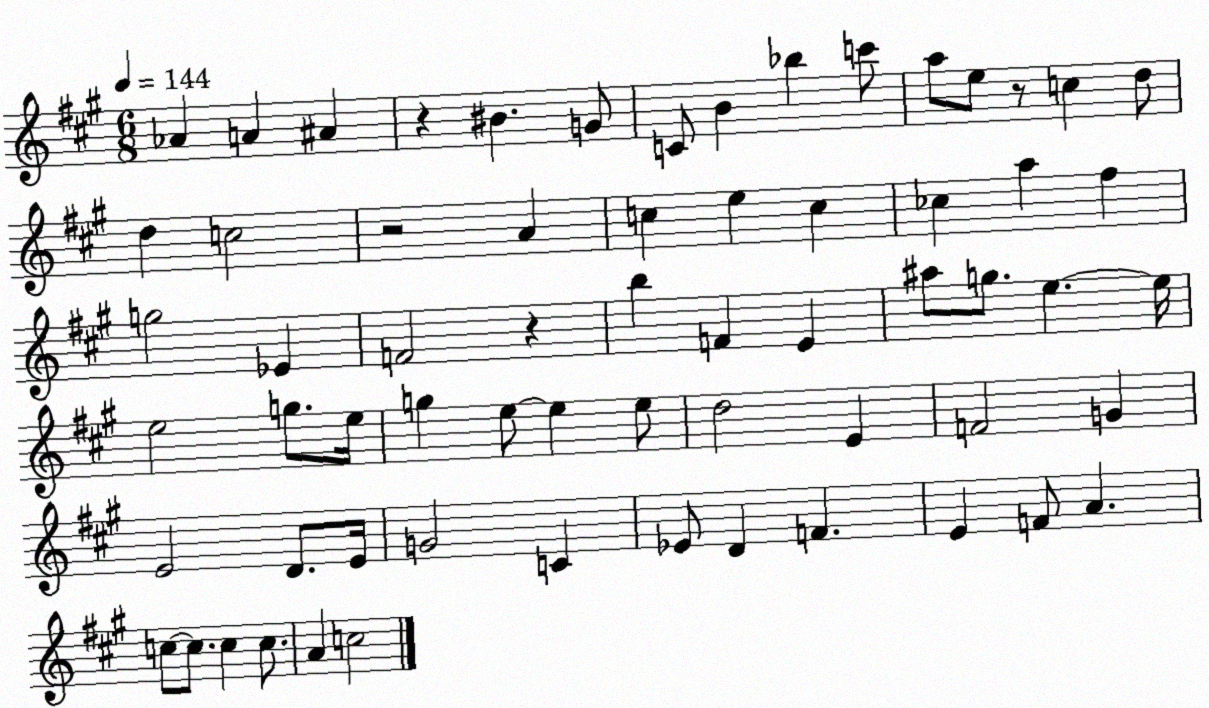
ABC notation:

X:1
T:
M:6/8
L:1/8
Q:1/4=144
K:A
_A2 =A2 ^A2 | z2 ^B3 =G | =C B2 _b2 =c' | a e z =c2 d |
d2 =c4 | z4 A2 | =c2 e2 =c2 | _c2 a2 f2 |
=g4 _E2 | =F4 z2 | b2 =F2 E2 | ^a =g3/2 e3- e/2 |
e4 =g3/2 e/2 | =g2 e- e2 e | d4 E2 | =F4 =G2 |
E4 D3/2 E/2 | =G4 =C2 | _E D2 =F3 | E2 =F A3 |
=c- =c3/2 =c2 =c3/2 | A2 =c4 |]